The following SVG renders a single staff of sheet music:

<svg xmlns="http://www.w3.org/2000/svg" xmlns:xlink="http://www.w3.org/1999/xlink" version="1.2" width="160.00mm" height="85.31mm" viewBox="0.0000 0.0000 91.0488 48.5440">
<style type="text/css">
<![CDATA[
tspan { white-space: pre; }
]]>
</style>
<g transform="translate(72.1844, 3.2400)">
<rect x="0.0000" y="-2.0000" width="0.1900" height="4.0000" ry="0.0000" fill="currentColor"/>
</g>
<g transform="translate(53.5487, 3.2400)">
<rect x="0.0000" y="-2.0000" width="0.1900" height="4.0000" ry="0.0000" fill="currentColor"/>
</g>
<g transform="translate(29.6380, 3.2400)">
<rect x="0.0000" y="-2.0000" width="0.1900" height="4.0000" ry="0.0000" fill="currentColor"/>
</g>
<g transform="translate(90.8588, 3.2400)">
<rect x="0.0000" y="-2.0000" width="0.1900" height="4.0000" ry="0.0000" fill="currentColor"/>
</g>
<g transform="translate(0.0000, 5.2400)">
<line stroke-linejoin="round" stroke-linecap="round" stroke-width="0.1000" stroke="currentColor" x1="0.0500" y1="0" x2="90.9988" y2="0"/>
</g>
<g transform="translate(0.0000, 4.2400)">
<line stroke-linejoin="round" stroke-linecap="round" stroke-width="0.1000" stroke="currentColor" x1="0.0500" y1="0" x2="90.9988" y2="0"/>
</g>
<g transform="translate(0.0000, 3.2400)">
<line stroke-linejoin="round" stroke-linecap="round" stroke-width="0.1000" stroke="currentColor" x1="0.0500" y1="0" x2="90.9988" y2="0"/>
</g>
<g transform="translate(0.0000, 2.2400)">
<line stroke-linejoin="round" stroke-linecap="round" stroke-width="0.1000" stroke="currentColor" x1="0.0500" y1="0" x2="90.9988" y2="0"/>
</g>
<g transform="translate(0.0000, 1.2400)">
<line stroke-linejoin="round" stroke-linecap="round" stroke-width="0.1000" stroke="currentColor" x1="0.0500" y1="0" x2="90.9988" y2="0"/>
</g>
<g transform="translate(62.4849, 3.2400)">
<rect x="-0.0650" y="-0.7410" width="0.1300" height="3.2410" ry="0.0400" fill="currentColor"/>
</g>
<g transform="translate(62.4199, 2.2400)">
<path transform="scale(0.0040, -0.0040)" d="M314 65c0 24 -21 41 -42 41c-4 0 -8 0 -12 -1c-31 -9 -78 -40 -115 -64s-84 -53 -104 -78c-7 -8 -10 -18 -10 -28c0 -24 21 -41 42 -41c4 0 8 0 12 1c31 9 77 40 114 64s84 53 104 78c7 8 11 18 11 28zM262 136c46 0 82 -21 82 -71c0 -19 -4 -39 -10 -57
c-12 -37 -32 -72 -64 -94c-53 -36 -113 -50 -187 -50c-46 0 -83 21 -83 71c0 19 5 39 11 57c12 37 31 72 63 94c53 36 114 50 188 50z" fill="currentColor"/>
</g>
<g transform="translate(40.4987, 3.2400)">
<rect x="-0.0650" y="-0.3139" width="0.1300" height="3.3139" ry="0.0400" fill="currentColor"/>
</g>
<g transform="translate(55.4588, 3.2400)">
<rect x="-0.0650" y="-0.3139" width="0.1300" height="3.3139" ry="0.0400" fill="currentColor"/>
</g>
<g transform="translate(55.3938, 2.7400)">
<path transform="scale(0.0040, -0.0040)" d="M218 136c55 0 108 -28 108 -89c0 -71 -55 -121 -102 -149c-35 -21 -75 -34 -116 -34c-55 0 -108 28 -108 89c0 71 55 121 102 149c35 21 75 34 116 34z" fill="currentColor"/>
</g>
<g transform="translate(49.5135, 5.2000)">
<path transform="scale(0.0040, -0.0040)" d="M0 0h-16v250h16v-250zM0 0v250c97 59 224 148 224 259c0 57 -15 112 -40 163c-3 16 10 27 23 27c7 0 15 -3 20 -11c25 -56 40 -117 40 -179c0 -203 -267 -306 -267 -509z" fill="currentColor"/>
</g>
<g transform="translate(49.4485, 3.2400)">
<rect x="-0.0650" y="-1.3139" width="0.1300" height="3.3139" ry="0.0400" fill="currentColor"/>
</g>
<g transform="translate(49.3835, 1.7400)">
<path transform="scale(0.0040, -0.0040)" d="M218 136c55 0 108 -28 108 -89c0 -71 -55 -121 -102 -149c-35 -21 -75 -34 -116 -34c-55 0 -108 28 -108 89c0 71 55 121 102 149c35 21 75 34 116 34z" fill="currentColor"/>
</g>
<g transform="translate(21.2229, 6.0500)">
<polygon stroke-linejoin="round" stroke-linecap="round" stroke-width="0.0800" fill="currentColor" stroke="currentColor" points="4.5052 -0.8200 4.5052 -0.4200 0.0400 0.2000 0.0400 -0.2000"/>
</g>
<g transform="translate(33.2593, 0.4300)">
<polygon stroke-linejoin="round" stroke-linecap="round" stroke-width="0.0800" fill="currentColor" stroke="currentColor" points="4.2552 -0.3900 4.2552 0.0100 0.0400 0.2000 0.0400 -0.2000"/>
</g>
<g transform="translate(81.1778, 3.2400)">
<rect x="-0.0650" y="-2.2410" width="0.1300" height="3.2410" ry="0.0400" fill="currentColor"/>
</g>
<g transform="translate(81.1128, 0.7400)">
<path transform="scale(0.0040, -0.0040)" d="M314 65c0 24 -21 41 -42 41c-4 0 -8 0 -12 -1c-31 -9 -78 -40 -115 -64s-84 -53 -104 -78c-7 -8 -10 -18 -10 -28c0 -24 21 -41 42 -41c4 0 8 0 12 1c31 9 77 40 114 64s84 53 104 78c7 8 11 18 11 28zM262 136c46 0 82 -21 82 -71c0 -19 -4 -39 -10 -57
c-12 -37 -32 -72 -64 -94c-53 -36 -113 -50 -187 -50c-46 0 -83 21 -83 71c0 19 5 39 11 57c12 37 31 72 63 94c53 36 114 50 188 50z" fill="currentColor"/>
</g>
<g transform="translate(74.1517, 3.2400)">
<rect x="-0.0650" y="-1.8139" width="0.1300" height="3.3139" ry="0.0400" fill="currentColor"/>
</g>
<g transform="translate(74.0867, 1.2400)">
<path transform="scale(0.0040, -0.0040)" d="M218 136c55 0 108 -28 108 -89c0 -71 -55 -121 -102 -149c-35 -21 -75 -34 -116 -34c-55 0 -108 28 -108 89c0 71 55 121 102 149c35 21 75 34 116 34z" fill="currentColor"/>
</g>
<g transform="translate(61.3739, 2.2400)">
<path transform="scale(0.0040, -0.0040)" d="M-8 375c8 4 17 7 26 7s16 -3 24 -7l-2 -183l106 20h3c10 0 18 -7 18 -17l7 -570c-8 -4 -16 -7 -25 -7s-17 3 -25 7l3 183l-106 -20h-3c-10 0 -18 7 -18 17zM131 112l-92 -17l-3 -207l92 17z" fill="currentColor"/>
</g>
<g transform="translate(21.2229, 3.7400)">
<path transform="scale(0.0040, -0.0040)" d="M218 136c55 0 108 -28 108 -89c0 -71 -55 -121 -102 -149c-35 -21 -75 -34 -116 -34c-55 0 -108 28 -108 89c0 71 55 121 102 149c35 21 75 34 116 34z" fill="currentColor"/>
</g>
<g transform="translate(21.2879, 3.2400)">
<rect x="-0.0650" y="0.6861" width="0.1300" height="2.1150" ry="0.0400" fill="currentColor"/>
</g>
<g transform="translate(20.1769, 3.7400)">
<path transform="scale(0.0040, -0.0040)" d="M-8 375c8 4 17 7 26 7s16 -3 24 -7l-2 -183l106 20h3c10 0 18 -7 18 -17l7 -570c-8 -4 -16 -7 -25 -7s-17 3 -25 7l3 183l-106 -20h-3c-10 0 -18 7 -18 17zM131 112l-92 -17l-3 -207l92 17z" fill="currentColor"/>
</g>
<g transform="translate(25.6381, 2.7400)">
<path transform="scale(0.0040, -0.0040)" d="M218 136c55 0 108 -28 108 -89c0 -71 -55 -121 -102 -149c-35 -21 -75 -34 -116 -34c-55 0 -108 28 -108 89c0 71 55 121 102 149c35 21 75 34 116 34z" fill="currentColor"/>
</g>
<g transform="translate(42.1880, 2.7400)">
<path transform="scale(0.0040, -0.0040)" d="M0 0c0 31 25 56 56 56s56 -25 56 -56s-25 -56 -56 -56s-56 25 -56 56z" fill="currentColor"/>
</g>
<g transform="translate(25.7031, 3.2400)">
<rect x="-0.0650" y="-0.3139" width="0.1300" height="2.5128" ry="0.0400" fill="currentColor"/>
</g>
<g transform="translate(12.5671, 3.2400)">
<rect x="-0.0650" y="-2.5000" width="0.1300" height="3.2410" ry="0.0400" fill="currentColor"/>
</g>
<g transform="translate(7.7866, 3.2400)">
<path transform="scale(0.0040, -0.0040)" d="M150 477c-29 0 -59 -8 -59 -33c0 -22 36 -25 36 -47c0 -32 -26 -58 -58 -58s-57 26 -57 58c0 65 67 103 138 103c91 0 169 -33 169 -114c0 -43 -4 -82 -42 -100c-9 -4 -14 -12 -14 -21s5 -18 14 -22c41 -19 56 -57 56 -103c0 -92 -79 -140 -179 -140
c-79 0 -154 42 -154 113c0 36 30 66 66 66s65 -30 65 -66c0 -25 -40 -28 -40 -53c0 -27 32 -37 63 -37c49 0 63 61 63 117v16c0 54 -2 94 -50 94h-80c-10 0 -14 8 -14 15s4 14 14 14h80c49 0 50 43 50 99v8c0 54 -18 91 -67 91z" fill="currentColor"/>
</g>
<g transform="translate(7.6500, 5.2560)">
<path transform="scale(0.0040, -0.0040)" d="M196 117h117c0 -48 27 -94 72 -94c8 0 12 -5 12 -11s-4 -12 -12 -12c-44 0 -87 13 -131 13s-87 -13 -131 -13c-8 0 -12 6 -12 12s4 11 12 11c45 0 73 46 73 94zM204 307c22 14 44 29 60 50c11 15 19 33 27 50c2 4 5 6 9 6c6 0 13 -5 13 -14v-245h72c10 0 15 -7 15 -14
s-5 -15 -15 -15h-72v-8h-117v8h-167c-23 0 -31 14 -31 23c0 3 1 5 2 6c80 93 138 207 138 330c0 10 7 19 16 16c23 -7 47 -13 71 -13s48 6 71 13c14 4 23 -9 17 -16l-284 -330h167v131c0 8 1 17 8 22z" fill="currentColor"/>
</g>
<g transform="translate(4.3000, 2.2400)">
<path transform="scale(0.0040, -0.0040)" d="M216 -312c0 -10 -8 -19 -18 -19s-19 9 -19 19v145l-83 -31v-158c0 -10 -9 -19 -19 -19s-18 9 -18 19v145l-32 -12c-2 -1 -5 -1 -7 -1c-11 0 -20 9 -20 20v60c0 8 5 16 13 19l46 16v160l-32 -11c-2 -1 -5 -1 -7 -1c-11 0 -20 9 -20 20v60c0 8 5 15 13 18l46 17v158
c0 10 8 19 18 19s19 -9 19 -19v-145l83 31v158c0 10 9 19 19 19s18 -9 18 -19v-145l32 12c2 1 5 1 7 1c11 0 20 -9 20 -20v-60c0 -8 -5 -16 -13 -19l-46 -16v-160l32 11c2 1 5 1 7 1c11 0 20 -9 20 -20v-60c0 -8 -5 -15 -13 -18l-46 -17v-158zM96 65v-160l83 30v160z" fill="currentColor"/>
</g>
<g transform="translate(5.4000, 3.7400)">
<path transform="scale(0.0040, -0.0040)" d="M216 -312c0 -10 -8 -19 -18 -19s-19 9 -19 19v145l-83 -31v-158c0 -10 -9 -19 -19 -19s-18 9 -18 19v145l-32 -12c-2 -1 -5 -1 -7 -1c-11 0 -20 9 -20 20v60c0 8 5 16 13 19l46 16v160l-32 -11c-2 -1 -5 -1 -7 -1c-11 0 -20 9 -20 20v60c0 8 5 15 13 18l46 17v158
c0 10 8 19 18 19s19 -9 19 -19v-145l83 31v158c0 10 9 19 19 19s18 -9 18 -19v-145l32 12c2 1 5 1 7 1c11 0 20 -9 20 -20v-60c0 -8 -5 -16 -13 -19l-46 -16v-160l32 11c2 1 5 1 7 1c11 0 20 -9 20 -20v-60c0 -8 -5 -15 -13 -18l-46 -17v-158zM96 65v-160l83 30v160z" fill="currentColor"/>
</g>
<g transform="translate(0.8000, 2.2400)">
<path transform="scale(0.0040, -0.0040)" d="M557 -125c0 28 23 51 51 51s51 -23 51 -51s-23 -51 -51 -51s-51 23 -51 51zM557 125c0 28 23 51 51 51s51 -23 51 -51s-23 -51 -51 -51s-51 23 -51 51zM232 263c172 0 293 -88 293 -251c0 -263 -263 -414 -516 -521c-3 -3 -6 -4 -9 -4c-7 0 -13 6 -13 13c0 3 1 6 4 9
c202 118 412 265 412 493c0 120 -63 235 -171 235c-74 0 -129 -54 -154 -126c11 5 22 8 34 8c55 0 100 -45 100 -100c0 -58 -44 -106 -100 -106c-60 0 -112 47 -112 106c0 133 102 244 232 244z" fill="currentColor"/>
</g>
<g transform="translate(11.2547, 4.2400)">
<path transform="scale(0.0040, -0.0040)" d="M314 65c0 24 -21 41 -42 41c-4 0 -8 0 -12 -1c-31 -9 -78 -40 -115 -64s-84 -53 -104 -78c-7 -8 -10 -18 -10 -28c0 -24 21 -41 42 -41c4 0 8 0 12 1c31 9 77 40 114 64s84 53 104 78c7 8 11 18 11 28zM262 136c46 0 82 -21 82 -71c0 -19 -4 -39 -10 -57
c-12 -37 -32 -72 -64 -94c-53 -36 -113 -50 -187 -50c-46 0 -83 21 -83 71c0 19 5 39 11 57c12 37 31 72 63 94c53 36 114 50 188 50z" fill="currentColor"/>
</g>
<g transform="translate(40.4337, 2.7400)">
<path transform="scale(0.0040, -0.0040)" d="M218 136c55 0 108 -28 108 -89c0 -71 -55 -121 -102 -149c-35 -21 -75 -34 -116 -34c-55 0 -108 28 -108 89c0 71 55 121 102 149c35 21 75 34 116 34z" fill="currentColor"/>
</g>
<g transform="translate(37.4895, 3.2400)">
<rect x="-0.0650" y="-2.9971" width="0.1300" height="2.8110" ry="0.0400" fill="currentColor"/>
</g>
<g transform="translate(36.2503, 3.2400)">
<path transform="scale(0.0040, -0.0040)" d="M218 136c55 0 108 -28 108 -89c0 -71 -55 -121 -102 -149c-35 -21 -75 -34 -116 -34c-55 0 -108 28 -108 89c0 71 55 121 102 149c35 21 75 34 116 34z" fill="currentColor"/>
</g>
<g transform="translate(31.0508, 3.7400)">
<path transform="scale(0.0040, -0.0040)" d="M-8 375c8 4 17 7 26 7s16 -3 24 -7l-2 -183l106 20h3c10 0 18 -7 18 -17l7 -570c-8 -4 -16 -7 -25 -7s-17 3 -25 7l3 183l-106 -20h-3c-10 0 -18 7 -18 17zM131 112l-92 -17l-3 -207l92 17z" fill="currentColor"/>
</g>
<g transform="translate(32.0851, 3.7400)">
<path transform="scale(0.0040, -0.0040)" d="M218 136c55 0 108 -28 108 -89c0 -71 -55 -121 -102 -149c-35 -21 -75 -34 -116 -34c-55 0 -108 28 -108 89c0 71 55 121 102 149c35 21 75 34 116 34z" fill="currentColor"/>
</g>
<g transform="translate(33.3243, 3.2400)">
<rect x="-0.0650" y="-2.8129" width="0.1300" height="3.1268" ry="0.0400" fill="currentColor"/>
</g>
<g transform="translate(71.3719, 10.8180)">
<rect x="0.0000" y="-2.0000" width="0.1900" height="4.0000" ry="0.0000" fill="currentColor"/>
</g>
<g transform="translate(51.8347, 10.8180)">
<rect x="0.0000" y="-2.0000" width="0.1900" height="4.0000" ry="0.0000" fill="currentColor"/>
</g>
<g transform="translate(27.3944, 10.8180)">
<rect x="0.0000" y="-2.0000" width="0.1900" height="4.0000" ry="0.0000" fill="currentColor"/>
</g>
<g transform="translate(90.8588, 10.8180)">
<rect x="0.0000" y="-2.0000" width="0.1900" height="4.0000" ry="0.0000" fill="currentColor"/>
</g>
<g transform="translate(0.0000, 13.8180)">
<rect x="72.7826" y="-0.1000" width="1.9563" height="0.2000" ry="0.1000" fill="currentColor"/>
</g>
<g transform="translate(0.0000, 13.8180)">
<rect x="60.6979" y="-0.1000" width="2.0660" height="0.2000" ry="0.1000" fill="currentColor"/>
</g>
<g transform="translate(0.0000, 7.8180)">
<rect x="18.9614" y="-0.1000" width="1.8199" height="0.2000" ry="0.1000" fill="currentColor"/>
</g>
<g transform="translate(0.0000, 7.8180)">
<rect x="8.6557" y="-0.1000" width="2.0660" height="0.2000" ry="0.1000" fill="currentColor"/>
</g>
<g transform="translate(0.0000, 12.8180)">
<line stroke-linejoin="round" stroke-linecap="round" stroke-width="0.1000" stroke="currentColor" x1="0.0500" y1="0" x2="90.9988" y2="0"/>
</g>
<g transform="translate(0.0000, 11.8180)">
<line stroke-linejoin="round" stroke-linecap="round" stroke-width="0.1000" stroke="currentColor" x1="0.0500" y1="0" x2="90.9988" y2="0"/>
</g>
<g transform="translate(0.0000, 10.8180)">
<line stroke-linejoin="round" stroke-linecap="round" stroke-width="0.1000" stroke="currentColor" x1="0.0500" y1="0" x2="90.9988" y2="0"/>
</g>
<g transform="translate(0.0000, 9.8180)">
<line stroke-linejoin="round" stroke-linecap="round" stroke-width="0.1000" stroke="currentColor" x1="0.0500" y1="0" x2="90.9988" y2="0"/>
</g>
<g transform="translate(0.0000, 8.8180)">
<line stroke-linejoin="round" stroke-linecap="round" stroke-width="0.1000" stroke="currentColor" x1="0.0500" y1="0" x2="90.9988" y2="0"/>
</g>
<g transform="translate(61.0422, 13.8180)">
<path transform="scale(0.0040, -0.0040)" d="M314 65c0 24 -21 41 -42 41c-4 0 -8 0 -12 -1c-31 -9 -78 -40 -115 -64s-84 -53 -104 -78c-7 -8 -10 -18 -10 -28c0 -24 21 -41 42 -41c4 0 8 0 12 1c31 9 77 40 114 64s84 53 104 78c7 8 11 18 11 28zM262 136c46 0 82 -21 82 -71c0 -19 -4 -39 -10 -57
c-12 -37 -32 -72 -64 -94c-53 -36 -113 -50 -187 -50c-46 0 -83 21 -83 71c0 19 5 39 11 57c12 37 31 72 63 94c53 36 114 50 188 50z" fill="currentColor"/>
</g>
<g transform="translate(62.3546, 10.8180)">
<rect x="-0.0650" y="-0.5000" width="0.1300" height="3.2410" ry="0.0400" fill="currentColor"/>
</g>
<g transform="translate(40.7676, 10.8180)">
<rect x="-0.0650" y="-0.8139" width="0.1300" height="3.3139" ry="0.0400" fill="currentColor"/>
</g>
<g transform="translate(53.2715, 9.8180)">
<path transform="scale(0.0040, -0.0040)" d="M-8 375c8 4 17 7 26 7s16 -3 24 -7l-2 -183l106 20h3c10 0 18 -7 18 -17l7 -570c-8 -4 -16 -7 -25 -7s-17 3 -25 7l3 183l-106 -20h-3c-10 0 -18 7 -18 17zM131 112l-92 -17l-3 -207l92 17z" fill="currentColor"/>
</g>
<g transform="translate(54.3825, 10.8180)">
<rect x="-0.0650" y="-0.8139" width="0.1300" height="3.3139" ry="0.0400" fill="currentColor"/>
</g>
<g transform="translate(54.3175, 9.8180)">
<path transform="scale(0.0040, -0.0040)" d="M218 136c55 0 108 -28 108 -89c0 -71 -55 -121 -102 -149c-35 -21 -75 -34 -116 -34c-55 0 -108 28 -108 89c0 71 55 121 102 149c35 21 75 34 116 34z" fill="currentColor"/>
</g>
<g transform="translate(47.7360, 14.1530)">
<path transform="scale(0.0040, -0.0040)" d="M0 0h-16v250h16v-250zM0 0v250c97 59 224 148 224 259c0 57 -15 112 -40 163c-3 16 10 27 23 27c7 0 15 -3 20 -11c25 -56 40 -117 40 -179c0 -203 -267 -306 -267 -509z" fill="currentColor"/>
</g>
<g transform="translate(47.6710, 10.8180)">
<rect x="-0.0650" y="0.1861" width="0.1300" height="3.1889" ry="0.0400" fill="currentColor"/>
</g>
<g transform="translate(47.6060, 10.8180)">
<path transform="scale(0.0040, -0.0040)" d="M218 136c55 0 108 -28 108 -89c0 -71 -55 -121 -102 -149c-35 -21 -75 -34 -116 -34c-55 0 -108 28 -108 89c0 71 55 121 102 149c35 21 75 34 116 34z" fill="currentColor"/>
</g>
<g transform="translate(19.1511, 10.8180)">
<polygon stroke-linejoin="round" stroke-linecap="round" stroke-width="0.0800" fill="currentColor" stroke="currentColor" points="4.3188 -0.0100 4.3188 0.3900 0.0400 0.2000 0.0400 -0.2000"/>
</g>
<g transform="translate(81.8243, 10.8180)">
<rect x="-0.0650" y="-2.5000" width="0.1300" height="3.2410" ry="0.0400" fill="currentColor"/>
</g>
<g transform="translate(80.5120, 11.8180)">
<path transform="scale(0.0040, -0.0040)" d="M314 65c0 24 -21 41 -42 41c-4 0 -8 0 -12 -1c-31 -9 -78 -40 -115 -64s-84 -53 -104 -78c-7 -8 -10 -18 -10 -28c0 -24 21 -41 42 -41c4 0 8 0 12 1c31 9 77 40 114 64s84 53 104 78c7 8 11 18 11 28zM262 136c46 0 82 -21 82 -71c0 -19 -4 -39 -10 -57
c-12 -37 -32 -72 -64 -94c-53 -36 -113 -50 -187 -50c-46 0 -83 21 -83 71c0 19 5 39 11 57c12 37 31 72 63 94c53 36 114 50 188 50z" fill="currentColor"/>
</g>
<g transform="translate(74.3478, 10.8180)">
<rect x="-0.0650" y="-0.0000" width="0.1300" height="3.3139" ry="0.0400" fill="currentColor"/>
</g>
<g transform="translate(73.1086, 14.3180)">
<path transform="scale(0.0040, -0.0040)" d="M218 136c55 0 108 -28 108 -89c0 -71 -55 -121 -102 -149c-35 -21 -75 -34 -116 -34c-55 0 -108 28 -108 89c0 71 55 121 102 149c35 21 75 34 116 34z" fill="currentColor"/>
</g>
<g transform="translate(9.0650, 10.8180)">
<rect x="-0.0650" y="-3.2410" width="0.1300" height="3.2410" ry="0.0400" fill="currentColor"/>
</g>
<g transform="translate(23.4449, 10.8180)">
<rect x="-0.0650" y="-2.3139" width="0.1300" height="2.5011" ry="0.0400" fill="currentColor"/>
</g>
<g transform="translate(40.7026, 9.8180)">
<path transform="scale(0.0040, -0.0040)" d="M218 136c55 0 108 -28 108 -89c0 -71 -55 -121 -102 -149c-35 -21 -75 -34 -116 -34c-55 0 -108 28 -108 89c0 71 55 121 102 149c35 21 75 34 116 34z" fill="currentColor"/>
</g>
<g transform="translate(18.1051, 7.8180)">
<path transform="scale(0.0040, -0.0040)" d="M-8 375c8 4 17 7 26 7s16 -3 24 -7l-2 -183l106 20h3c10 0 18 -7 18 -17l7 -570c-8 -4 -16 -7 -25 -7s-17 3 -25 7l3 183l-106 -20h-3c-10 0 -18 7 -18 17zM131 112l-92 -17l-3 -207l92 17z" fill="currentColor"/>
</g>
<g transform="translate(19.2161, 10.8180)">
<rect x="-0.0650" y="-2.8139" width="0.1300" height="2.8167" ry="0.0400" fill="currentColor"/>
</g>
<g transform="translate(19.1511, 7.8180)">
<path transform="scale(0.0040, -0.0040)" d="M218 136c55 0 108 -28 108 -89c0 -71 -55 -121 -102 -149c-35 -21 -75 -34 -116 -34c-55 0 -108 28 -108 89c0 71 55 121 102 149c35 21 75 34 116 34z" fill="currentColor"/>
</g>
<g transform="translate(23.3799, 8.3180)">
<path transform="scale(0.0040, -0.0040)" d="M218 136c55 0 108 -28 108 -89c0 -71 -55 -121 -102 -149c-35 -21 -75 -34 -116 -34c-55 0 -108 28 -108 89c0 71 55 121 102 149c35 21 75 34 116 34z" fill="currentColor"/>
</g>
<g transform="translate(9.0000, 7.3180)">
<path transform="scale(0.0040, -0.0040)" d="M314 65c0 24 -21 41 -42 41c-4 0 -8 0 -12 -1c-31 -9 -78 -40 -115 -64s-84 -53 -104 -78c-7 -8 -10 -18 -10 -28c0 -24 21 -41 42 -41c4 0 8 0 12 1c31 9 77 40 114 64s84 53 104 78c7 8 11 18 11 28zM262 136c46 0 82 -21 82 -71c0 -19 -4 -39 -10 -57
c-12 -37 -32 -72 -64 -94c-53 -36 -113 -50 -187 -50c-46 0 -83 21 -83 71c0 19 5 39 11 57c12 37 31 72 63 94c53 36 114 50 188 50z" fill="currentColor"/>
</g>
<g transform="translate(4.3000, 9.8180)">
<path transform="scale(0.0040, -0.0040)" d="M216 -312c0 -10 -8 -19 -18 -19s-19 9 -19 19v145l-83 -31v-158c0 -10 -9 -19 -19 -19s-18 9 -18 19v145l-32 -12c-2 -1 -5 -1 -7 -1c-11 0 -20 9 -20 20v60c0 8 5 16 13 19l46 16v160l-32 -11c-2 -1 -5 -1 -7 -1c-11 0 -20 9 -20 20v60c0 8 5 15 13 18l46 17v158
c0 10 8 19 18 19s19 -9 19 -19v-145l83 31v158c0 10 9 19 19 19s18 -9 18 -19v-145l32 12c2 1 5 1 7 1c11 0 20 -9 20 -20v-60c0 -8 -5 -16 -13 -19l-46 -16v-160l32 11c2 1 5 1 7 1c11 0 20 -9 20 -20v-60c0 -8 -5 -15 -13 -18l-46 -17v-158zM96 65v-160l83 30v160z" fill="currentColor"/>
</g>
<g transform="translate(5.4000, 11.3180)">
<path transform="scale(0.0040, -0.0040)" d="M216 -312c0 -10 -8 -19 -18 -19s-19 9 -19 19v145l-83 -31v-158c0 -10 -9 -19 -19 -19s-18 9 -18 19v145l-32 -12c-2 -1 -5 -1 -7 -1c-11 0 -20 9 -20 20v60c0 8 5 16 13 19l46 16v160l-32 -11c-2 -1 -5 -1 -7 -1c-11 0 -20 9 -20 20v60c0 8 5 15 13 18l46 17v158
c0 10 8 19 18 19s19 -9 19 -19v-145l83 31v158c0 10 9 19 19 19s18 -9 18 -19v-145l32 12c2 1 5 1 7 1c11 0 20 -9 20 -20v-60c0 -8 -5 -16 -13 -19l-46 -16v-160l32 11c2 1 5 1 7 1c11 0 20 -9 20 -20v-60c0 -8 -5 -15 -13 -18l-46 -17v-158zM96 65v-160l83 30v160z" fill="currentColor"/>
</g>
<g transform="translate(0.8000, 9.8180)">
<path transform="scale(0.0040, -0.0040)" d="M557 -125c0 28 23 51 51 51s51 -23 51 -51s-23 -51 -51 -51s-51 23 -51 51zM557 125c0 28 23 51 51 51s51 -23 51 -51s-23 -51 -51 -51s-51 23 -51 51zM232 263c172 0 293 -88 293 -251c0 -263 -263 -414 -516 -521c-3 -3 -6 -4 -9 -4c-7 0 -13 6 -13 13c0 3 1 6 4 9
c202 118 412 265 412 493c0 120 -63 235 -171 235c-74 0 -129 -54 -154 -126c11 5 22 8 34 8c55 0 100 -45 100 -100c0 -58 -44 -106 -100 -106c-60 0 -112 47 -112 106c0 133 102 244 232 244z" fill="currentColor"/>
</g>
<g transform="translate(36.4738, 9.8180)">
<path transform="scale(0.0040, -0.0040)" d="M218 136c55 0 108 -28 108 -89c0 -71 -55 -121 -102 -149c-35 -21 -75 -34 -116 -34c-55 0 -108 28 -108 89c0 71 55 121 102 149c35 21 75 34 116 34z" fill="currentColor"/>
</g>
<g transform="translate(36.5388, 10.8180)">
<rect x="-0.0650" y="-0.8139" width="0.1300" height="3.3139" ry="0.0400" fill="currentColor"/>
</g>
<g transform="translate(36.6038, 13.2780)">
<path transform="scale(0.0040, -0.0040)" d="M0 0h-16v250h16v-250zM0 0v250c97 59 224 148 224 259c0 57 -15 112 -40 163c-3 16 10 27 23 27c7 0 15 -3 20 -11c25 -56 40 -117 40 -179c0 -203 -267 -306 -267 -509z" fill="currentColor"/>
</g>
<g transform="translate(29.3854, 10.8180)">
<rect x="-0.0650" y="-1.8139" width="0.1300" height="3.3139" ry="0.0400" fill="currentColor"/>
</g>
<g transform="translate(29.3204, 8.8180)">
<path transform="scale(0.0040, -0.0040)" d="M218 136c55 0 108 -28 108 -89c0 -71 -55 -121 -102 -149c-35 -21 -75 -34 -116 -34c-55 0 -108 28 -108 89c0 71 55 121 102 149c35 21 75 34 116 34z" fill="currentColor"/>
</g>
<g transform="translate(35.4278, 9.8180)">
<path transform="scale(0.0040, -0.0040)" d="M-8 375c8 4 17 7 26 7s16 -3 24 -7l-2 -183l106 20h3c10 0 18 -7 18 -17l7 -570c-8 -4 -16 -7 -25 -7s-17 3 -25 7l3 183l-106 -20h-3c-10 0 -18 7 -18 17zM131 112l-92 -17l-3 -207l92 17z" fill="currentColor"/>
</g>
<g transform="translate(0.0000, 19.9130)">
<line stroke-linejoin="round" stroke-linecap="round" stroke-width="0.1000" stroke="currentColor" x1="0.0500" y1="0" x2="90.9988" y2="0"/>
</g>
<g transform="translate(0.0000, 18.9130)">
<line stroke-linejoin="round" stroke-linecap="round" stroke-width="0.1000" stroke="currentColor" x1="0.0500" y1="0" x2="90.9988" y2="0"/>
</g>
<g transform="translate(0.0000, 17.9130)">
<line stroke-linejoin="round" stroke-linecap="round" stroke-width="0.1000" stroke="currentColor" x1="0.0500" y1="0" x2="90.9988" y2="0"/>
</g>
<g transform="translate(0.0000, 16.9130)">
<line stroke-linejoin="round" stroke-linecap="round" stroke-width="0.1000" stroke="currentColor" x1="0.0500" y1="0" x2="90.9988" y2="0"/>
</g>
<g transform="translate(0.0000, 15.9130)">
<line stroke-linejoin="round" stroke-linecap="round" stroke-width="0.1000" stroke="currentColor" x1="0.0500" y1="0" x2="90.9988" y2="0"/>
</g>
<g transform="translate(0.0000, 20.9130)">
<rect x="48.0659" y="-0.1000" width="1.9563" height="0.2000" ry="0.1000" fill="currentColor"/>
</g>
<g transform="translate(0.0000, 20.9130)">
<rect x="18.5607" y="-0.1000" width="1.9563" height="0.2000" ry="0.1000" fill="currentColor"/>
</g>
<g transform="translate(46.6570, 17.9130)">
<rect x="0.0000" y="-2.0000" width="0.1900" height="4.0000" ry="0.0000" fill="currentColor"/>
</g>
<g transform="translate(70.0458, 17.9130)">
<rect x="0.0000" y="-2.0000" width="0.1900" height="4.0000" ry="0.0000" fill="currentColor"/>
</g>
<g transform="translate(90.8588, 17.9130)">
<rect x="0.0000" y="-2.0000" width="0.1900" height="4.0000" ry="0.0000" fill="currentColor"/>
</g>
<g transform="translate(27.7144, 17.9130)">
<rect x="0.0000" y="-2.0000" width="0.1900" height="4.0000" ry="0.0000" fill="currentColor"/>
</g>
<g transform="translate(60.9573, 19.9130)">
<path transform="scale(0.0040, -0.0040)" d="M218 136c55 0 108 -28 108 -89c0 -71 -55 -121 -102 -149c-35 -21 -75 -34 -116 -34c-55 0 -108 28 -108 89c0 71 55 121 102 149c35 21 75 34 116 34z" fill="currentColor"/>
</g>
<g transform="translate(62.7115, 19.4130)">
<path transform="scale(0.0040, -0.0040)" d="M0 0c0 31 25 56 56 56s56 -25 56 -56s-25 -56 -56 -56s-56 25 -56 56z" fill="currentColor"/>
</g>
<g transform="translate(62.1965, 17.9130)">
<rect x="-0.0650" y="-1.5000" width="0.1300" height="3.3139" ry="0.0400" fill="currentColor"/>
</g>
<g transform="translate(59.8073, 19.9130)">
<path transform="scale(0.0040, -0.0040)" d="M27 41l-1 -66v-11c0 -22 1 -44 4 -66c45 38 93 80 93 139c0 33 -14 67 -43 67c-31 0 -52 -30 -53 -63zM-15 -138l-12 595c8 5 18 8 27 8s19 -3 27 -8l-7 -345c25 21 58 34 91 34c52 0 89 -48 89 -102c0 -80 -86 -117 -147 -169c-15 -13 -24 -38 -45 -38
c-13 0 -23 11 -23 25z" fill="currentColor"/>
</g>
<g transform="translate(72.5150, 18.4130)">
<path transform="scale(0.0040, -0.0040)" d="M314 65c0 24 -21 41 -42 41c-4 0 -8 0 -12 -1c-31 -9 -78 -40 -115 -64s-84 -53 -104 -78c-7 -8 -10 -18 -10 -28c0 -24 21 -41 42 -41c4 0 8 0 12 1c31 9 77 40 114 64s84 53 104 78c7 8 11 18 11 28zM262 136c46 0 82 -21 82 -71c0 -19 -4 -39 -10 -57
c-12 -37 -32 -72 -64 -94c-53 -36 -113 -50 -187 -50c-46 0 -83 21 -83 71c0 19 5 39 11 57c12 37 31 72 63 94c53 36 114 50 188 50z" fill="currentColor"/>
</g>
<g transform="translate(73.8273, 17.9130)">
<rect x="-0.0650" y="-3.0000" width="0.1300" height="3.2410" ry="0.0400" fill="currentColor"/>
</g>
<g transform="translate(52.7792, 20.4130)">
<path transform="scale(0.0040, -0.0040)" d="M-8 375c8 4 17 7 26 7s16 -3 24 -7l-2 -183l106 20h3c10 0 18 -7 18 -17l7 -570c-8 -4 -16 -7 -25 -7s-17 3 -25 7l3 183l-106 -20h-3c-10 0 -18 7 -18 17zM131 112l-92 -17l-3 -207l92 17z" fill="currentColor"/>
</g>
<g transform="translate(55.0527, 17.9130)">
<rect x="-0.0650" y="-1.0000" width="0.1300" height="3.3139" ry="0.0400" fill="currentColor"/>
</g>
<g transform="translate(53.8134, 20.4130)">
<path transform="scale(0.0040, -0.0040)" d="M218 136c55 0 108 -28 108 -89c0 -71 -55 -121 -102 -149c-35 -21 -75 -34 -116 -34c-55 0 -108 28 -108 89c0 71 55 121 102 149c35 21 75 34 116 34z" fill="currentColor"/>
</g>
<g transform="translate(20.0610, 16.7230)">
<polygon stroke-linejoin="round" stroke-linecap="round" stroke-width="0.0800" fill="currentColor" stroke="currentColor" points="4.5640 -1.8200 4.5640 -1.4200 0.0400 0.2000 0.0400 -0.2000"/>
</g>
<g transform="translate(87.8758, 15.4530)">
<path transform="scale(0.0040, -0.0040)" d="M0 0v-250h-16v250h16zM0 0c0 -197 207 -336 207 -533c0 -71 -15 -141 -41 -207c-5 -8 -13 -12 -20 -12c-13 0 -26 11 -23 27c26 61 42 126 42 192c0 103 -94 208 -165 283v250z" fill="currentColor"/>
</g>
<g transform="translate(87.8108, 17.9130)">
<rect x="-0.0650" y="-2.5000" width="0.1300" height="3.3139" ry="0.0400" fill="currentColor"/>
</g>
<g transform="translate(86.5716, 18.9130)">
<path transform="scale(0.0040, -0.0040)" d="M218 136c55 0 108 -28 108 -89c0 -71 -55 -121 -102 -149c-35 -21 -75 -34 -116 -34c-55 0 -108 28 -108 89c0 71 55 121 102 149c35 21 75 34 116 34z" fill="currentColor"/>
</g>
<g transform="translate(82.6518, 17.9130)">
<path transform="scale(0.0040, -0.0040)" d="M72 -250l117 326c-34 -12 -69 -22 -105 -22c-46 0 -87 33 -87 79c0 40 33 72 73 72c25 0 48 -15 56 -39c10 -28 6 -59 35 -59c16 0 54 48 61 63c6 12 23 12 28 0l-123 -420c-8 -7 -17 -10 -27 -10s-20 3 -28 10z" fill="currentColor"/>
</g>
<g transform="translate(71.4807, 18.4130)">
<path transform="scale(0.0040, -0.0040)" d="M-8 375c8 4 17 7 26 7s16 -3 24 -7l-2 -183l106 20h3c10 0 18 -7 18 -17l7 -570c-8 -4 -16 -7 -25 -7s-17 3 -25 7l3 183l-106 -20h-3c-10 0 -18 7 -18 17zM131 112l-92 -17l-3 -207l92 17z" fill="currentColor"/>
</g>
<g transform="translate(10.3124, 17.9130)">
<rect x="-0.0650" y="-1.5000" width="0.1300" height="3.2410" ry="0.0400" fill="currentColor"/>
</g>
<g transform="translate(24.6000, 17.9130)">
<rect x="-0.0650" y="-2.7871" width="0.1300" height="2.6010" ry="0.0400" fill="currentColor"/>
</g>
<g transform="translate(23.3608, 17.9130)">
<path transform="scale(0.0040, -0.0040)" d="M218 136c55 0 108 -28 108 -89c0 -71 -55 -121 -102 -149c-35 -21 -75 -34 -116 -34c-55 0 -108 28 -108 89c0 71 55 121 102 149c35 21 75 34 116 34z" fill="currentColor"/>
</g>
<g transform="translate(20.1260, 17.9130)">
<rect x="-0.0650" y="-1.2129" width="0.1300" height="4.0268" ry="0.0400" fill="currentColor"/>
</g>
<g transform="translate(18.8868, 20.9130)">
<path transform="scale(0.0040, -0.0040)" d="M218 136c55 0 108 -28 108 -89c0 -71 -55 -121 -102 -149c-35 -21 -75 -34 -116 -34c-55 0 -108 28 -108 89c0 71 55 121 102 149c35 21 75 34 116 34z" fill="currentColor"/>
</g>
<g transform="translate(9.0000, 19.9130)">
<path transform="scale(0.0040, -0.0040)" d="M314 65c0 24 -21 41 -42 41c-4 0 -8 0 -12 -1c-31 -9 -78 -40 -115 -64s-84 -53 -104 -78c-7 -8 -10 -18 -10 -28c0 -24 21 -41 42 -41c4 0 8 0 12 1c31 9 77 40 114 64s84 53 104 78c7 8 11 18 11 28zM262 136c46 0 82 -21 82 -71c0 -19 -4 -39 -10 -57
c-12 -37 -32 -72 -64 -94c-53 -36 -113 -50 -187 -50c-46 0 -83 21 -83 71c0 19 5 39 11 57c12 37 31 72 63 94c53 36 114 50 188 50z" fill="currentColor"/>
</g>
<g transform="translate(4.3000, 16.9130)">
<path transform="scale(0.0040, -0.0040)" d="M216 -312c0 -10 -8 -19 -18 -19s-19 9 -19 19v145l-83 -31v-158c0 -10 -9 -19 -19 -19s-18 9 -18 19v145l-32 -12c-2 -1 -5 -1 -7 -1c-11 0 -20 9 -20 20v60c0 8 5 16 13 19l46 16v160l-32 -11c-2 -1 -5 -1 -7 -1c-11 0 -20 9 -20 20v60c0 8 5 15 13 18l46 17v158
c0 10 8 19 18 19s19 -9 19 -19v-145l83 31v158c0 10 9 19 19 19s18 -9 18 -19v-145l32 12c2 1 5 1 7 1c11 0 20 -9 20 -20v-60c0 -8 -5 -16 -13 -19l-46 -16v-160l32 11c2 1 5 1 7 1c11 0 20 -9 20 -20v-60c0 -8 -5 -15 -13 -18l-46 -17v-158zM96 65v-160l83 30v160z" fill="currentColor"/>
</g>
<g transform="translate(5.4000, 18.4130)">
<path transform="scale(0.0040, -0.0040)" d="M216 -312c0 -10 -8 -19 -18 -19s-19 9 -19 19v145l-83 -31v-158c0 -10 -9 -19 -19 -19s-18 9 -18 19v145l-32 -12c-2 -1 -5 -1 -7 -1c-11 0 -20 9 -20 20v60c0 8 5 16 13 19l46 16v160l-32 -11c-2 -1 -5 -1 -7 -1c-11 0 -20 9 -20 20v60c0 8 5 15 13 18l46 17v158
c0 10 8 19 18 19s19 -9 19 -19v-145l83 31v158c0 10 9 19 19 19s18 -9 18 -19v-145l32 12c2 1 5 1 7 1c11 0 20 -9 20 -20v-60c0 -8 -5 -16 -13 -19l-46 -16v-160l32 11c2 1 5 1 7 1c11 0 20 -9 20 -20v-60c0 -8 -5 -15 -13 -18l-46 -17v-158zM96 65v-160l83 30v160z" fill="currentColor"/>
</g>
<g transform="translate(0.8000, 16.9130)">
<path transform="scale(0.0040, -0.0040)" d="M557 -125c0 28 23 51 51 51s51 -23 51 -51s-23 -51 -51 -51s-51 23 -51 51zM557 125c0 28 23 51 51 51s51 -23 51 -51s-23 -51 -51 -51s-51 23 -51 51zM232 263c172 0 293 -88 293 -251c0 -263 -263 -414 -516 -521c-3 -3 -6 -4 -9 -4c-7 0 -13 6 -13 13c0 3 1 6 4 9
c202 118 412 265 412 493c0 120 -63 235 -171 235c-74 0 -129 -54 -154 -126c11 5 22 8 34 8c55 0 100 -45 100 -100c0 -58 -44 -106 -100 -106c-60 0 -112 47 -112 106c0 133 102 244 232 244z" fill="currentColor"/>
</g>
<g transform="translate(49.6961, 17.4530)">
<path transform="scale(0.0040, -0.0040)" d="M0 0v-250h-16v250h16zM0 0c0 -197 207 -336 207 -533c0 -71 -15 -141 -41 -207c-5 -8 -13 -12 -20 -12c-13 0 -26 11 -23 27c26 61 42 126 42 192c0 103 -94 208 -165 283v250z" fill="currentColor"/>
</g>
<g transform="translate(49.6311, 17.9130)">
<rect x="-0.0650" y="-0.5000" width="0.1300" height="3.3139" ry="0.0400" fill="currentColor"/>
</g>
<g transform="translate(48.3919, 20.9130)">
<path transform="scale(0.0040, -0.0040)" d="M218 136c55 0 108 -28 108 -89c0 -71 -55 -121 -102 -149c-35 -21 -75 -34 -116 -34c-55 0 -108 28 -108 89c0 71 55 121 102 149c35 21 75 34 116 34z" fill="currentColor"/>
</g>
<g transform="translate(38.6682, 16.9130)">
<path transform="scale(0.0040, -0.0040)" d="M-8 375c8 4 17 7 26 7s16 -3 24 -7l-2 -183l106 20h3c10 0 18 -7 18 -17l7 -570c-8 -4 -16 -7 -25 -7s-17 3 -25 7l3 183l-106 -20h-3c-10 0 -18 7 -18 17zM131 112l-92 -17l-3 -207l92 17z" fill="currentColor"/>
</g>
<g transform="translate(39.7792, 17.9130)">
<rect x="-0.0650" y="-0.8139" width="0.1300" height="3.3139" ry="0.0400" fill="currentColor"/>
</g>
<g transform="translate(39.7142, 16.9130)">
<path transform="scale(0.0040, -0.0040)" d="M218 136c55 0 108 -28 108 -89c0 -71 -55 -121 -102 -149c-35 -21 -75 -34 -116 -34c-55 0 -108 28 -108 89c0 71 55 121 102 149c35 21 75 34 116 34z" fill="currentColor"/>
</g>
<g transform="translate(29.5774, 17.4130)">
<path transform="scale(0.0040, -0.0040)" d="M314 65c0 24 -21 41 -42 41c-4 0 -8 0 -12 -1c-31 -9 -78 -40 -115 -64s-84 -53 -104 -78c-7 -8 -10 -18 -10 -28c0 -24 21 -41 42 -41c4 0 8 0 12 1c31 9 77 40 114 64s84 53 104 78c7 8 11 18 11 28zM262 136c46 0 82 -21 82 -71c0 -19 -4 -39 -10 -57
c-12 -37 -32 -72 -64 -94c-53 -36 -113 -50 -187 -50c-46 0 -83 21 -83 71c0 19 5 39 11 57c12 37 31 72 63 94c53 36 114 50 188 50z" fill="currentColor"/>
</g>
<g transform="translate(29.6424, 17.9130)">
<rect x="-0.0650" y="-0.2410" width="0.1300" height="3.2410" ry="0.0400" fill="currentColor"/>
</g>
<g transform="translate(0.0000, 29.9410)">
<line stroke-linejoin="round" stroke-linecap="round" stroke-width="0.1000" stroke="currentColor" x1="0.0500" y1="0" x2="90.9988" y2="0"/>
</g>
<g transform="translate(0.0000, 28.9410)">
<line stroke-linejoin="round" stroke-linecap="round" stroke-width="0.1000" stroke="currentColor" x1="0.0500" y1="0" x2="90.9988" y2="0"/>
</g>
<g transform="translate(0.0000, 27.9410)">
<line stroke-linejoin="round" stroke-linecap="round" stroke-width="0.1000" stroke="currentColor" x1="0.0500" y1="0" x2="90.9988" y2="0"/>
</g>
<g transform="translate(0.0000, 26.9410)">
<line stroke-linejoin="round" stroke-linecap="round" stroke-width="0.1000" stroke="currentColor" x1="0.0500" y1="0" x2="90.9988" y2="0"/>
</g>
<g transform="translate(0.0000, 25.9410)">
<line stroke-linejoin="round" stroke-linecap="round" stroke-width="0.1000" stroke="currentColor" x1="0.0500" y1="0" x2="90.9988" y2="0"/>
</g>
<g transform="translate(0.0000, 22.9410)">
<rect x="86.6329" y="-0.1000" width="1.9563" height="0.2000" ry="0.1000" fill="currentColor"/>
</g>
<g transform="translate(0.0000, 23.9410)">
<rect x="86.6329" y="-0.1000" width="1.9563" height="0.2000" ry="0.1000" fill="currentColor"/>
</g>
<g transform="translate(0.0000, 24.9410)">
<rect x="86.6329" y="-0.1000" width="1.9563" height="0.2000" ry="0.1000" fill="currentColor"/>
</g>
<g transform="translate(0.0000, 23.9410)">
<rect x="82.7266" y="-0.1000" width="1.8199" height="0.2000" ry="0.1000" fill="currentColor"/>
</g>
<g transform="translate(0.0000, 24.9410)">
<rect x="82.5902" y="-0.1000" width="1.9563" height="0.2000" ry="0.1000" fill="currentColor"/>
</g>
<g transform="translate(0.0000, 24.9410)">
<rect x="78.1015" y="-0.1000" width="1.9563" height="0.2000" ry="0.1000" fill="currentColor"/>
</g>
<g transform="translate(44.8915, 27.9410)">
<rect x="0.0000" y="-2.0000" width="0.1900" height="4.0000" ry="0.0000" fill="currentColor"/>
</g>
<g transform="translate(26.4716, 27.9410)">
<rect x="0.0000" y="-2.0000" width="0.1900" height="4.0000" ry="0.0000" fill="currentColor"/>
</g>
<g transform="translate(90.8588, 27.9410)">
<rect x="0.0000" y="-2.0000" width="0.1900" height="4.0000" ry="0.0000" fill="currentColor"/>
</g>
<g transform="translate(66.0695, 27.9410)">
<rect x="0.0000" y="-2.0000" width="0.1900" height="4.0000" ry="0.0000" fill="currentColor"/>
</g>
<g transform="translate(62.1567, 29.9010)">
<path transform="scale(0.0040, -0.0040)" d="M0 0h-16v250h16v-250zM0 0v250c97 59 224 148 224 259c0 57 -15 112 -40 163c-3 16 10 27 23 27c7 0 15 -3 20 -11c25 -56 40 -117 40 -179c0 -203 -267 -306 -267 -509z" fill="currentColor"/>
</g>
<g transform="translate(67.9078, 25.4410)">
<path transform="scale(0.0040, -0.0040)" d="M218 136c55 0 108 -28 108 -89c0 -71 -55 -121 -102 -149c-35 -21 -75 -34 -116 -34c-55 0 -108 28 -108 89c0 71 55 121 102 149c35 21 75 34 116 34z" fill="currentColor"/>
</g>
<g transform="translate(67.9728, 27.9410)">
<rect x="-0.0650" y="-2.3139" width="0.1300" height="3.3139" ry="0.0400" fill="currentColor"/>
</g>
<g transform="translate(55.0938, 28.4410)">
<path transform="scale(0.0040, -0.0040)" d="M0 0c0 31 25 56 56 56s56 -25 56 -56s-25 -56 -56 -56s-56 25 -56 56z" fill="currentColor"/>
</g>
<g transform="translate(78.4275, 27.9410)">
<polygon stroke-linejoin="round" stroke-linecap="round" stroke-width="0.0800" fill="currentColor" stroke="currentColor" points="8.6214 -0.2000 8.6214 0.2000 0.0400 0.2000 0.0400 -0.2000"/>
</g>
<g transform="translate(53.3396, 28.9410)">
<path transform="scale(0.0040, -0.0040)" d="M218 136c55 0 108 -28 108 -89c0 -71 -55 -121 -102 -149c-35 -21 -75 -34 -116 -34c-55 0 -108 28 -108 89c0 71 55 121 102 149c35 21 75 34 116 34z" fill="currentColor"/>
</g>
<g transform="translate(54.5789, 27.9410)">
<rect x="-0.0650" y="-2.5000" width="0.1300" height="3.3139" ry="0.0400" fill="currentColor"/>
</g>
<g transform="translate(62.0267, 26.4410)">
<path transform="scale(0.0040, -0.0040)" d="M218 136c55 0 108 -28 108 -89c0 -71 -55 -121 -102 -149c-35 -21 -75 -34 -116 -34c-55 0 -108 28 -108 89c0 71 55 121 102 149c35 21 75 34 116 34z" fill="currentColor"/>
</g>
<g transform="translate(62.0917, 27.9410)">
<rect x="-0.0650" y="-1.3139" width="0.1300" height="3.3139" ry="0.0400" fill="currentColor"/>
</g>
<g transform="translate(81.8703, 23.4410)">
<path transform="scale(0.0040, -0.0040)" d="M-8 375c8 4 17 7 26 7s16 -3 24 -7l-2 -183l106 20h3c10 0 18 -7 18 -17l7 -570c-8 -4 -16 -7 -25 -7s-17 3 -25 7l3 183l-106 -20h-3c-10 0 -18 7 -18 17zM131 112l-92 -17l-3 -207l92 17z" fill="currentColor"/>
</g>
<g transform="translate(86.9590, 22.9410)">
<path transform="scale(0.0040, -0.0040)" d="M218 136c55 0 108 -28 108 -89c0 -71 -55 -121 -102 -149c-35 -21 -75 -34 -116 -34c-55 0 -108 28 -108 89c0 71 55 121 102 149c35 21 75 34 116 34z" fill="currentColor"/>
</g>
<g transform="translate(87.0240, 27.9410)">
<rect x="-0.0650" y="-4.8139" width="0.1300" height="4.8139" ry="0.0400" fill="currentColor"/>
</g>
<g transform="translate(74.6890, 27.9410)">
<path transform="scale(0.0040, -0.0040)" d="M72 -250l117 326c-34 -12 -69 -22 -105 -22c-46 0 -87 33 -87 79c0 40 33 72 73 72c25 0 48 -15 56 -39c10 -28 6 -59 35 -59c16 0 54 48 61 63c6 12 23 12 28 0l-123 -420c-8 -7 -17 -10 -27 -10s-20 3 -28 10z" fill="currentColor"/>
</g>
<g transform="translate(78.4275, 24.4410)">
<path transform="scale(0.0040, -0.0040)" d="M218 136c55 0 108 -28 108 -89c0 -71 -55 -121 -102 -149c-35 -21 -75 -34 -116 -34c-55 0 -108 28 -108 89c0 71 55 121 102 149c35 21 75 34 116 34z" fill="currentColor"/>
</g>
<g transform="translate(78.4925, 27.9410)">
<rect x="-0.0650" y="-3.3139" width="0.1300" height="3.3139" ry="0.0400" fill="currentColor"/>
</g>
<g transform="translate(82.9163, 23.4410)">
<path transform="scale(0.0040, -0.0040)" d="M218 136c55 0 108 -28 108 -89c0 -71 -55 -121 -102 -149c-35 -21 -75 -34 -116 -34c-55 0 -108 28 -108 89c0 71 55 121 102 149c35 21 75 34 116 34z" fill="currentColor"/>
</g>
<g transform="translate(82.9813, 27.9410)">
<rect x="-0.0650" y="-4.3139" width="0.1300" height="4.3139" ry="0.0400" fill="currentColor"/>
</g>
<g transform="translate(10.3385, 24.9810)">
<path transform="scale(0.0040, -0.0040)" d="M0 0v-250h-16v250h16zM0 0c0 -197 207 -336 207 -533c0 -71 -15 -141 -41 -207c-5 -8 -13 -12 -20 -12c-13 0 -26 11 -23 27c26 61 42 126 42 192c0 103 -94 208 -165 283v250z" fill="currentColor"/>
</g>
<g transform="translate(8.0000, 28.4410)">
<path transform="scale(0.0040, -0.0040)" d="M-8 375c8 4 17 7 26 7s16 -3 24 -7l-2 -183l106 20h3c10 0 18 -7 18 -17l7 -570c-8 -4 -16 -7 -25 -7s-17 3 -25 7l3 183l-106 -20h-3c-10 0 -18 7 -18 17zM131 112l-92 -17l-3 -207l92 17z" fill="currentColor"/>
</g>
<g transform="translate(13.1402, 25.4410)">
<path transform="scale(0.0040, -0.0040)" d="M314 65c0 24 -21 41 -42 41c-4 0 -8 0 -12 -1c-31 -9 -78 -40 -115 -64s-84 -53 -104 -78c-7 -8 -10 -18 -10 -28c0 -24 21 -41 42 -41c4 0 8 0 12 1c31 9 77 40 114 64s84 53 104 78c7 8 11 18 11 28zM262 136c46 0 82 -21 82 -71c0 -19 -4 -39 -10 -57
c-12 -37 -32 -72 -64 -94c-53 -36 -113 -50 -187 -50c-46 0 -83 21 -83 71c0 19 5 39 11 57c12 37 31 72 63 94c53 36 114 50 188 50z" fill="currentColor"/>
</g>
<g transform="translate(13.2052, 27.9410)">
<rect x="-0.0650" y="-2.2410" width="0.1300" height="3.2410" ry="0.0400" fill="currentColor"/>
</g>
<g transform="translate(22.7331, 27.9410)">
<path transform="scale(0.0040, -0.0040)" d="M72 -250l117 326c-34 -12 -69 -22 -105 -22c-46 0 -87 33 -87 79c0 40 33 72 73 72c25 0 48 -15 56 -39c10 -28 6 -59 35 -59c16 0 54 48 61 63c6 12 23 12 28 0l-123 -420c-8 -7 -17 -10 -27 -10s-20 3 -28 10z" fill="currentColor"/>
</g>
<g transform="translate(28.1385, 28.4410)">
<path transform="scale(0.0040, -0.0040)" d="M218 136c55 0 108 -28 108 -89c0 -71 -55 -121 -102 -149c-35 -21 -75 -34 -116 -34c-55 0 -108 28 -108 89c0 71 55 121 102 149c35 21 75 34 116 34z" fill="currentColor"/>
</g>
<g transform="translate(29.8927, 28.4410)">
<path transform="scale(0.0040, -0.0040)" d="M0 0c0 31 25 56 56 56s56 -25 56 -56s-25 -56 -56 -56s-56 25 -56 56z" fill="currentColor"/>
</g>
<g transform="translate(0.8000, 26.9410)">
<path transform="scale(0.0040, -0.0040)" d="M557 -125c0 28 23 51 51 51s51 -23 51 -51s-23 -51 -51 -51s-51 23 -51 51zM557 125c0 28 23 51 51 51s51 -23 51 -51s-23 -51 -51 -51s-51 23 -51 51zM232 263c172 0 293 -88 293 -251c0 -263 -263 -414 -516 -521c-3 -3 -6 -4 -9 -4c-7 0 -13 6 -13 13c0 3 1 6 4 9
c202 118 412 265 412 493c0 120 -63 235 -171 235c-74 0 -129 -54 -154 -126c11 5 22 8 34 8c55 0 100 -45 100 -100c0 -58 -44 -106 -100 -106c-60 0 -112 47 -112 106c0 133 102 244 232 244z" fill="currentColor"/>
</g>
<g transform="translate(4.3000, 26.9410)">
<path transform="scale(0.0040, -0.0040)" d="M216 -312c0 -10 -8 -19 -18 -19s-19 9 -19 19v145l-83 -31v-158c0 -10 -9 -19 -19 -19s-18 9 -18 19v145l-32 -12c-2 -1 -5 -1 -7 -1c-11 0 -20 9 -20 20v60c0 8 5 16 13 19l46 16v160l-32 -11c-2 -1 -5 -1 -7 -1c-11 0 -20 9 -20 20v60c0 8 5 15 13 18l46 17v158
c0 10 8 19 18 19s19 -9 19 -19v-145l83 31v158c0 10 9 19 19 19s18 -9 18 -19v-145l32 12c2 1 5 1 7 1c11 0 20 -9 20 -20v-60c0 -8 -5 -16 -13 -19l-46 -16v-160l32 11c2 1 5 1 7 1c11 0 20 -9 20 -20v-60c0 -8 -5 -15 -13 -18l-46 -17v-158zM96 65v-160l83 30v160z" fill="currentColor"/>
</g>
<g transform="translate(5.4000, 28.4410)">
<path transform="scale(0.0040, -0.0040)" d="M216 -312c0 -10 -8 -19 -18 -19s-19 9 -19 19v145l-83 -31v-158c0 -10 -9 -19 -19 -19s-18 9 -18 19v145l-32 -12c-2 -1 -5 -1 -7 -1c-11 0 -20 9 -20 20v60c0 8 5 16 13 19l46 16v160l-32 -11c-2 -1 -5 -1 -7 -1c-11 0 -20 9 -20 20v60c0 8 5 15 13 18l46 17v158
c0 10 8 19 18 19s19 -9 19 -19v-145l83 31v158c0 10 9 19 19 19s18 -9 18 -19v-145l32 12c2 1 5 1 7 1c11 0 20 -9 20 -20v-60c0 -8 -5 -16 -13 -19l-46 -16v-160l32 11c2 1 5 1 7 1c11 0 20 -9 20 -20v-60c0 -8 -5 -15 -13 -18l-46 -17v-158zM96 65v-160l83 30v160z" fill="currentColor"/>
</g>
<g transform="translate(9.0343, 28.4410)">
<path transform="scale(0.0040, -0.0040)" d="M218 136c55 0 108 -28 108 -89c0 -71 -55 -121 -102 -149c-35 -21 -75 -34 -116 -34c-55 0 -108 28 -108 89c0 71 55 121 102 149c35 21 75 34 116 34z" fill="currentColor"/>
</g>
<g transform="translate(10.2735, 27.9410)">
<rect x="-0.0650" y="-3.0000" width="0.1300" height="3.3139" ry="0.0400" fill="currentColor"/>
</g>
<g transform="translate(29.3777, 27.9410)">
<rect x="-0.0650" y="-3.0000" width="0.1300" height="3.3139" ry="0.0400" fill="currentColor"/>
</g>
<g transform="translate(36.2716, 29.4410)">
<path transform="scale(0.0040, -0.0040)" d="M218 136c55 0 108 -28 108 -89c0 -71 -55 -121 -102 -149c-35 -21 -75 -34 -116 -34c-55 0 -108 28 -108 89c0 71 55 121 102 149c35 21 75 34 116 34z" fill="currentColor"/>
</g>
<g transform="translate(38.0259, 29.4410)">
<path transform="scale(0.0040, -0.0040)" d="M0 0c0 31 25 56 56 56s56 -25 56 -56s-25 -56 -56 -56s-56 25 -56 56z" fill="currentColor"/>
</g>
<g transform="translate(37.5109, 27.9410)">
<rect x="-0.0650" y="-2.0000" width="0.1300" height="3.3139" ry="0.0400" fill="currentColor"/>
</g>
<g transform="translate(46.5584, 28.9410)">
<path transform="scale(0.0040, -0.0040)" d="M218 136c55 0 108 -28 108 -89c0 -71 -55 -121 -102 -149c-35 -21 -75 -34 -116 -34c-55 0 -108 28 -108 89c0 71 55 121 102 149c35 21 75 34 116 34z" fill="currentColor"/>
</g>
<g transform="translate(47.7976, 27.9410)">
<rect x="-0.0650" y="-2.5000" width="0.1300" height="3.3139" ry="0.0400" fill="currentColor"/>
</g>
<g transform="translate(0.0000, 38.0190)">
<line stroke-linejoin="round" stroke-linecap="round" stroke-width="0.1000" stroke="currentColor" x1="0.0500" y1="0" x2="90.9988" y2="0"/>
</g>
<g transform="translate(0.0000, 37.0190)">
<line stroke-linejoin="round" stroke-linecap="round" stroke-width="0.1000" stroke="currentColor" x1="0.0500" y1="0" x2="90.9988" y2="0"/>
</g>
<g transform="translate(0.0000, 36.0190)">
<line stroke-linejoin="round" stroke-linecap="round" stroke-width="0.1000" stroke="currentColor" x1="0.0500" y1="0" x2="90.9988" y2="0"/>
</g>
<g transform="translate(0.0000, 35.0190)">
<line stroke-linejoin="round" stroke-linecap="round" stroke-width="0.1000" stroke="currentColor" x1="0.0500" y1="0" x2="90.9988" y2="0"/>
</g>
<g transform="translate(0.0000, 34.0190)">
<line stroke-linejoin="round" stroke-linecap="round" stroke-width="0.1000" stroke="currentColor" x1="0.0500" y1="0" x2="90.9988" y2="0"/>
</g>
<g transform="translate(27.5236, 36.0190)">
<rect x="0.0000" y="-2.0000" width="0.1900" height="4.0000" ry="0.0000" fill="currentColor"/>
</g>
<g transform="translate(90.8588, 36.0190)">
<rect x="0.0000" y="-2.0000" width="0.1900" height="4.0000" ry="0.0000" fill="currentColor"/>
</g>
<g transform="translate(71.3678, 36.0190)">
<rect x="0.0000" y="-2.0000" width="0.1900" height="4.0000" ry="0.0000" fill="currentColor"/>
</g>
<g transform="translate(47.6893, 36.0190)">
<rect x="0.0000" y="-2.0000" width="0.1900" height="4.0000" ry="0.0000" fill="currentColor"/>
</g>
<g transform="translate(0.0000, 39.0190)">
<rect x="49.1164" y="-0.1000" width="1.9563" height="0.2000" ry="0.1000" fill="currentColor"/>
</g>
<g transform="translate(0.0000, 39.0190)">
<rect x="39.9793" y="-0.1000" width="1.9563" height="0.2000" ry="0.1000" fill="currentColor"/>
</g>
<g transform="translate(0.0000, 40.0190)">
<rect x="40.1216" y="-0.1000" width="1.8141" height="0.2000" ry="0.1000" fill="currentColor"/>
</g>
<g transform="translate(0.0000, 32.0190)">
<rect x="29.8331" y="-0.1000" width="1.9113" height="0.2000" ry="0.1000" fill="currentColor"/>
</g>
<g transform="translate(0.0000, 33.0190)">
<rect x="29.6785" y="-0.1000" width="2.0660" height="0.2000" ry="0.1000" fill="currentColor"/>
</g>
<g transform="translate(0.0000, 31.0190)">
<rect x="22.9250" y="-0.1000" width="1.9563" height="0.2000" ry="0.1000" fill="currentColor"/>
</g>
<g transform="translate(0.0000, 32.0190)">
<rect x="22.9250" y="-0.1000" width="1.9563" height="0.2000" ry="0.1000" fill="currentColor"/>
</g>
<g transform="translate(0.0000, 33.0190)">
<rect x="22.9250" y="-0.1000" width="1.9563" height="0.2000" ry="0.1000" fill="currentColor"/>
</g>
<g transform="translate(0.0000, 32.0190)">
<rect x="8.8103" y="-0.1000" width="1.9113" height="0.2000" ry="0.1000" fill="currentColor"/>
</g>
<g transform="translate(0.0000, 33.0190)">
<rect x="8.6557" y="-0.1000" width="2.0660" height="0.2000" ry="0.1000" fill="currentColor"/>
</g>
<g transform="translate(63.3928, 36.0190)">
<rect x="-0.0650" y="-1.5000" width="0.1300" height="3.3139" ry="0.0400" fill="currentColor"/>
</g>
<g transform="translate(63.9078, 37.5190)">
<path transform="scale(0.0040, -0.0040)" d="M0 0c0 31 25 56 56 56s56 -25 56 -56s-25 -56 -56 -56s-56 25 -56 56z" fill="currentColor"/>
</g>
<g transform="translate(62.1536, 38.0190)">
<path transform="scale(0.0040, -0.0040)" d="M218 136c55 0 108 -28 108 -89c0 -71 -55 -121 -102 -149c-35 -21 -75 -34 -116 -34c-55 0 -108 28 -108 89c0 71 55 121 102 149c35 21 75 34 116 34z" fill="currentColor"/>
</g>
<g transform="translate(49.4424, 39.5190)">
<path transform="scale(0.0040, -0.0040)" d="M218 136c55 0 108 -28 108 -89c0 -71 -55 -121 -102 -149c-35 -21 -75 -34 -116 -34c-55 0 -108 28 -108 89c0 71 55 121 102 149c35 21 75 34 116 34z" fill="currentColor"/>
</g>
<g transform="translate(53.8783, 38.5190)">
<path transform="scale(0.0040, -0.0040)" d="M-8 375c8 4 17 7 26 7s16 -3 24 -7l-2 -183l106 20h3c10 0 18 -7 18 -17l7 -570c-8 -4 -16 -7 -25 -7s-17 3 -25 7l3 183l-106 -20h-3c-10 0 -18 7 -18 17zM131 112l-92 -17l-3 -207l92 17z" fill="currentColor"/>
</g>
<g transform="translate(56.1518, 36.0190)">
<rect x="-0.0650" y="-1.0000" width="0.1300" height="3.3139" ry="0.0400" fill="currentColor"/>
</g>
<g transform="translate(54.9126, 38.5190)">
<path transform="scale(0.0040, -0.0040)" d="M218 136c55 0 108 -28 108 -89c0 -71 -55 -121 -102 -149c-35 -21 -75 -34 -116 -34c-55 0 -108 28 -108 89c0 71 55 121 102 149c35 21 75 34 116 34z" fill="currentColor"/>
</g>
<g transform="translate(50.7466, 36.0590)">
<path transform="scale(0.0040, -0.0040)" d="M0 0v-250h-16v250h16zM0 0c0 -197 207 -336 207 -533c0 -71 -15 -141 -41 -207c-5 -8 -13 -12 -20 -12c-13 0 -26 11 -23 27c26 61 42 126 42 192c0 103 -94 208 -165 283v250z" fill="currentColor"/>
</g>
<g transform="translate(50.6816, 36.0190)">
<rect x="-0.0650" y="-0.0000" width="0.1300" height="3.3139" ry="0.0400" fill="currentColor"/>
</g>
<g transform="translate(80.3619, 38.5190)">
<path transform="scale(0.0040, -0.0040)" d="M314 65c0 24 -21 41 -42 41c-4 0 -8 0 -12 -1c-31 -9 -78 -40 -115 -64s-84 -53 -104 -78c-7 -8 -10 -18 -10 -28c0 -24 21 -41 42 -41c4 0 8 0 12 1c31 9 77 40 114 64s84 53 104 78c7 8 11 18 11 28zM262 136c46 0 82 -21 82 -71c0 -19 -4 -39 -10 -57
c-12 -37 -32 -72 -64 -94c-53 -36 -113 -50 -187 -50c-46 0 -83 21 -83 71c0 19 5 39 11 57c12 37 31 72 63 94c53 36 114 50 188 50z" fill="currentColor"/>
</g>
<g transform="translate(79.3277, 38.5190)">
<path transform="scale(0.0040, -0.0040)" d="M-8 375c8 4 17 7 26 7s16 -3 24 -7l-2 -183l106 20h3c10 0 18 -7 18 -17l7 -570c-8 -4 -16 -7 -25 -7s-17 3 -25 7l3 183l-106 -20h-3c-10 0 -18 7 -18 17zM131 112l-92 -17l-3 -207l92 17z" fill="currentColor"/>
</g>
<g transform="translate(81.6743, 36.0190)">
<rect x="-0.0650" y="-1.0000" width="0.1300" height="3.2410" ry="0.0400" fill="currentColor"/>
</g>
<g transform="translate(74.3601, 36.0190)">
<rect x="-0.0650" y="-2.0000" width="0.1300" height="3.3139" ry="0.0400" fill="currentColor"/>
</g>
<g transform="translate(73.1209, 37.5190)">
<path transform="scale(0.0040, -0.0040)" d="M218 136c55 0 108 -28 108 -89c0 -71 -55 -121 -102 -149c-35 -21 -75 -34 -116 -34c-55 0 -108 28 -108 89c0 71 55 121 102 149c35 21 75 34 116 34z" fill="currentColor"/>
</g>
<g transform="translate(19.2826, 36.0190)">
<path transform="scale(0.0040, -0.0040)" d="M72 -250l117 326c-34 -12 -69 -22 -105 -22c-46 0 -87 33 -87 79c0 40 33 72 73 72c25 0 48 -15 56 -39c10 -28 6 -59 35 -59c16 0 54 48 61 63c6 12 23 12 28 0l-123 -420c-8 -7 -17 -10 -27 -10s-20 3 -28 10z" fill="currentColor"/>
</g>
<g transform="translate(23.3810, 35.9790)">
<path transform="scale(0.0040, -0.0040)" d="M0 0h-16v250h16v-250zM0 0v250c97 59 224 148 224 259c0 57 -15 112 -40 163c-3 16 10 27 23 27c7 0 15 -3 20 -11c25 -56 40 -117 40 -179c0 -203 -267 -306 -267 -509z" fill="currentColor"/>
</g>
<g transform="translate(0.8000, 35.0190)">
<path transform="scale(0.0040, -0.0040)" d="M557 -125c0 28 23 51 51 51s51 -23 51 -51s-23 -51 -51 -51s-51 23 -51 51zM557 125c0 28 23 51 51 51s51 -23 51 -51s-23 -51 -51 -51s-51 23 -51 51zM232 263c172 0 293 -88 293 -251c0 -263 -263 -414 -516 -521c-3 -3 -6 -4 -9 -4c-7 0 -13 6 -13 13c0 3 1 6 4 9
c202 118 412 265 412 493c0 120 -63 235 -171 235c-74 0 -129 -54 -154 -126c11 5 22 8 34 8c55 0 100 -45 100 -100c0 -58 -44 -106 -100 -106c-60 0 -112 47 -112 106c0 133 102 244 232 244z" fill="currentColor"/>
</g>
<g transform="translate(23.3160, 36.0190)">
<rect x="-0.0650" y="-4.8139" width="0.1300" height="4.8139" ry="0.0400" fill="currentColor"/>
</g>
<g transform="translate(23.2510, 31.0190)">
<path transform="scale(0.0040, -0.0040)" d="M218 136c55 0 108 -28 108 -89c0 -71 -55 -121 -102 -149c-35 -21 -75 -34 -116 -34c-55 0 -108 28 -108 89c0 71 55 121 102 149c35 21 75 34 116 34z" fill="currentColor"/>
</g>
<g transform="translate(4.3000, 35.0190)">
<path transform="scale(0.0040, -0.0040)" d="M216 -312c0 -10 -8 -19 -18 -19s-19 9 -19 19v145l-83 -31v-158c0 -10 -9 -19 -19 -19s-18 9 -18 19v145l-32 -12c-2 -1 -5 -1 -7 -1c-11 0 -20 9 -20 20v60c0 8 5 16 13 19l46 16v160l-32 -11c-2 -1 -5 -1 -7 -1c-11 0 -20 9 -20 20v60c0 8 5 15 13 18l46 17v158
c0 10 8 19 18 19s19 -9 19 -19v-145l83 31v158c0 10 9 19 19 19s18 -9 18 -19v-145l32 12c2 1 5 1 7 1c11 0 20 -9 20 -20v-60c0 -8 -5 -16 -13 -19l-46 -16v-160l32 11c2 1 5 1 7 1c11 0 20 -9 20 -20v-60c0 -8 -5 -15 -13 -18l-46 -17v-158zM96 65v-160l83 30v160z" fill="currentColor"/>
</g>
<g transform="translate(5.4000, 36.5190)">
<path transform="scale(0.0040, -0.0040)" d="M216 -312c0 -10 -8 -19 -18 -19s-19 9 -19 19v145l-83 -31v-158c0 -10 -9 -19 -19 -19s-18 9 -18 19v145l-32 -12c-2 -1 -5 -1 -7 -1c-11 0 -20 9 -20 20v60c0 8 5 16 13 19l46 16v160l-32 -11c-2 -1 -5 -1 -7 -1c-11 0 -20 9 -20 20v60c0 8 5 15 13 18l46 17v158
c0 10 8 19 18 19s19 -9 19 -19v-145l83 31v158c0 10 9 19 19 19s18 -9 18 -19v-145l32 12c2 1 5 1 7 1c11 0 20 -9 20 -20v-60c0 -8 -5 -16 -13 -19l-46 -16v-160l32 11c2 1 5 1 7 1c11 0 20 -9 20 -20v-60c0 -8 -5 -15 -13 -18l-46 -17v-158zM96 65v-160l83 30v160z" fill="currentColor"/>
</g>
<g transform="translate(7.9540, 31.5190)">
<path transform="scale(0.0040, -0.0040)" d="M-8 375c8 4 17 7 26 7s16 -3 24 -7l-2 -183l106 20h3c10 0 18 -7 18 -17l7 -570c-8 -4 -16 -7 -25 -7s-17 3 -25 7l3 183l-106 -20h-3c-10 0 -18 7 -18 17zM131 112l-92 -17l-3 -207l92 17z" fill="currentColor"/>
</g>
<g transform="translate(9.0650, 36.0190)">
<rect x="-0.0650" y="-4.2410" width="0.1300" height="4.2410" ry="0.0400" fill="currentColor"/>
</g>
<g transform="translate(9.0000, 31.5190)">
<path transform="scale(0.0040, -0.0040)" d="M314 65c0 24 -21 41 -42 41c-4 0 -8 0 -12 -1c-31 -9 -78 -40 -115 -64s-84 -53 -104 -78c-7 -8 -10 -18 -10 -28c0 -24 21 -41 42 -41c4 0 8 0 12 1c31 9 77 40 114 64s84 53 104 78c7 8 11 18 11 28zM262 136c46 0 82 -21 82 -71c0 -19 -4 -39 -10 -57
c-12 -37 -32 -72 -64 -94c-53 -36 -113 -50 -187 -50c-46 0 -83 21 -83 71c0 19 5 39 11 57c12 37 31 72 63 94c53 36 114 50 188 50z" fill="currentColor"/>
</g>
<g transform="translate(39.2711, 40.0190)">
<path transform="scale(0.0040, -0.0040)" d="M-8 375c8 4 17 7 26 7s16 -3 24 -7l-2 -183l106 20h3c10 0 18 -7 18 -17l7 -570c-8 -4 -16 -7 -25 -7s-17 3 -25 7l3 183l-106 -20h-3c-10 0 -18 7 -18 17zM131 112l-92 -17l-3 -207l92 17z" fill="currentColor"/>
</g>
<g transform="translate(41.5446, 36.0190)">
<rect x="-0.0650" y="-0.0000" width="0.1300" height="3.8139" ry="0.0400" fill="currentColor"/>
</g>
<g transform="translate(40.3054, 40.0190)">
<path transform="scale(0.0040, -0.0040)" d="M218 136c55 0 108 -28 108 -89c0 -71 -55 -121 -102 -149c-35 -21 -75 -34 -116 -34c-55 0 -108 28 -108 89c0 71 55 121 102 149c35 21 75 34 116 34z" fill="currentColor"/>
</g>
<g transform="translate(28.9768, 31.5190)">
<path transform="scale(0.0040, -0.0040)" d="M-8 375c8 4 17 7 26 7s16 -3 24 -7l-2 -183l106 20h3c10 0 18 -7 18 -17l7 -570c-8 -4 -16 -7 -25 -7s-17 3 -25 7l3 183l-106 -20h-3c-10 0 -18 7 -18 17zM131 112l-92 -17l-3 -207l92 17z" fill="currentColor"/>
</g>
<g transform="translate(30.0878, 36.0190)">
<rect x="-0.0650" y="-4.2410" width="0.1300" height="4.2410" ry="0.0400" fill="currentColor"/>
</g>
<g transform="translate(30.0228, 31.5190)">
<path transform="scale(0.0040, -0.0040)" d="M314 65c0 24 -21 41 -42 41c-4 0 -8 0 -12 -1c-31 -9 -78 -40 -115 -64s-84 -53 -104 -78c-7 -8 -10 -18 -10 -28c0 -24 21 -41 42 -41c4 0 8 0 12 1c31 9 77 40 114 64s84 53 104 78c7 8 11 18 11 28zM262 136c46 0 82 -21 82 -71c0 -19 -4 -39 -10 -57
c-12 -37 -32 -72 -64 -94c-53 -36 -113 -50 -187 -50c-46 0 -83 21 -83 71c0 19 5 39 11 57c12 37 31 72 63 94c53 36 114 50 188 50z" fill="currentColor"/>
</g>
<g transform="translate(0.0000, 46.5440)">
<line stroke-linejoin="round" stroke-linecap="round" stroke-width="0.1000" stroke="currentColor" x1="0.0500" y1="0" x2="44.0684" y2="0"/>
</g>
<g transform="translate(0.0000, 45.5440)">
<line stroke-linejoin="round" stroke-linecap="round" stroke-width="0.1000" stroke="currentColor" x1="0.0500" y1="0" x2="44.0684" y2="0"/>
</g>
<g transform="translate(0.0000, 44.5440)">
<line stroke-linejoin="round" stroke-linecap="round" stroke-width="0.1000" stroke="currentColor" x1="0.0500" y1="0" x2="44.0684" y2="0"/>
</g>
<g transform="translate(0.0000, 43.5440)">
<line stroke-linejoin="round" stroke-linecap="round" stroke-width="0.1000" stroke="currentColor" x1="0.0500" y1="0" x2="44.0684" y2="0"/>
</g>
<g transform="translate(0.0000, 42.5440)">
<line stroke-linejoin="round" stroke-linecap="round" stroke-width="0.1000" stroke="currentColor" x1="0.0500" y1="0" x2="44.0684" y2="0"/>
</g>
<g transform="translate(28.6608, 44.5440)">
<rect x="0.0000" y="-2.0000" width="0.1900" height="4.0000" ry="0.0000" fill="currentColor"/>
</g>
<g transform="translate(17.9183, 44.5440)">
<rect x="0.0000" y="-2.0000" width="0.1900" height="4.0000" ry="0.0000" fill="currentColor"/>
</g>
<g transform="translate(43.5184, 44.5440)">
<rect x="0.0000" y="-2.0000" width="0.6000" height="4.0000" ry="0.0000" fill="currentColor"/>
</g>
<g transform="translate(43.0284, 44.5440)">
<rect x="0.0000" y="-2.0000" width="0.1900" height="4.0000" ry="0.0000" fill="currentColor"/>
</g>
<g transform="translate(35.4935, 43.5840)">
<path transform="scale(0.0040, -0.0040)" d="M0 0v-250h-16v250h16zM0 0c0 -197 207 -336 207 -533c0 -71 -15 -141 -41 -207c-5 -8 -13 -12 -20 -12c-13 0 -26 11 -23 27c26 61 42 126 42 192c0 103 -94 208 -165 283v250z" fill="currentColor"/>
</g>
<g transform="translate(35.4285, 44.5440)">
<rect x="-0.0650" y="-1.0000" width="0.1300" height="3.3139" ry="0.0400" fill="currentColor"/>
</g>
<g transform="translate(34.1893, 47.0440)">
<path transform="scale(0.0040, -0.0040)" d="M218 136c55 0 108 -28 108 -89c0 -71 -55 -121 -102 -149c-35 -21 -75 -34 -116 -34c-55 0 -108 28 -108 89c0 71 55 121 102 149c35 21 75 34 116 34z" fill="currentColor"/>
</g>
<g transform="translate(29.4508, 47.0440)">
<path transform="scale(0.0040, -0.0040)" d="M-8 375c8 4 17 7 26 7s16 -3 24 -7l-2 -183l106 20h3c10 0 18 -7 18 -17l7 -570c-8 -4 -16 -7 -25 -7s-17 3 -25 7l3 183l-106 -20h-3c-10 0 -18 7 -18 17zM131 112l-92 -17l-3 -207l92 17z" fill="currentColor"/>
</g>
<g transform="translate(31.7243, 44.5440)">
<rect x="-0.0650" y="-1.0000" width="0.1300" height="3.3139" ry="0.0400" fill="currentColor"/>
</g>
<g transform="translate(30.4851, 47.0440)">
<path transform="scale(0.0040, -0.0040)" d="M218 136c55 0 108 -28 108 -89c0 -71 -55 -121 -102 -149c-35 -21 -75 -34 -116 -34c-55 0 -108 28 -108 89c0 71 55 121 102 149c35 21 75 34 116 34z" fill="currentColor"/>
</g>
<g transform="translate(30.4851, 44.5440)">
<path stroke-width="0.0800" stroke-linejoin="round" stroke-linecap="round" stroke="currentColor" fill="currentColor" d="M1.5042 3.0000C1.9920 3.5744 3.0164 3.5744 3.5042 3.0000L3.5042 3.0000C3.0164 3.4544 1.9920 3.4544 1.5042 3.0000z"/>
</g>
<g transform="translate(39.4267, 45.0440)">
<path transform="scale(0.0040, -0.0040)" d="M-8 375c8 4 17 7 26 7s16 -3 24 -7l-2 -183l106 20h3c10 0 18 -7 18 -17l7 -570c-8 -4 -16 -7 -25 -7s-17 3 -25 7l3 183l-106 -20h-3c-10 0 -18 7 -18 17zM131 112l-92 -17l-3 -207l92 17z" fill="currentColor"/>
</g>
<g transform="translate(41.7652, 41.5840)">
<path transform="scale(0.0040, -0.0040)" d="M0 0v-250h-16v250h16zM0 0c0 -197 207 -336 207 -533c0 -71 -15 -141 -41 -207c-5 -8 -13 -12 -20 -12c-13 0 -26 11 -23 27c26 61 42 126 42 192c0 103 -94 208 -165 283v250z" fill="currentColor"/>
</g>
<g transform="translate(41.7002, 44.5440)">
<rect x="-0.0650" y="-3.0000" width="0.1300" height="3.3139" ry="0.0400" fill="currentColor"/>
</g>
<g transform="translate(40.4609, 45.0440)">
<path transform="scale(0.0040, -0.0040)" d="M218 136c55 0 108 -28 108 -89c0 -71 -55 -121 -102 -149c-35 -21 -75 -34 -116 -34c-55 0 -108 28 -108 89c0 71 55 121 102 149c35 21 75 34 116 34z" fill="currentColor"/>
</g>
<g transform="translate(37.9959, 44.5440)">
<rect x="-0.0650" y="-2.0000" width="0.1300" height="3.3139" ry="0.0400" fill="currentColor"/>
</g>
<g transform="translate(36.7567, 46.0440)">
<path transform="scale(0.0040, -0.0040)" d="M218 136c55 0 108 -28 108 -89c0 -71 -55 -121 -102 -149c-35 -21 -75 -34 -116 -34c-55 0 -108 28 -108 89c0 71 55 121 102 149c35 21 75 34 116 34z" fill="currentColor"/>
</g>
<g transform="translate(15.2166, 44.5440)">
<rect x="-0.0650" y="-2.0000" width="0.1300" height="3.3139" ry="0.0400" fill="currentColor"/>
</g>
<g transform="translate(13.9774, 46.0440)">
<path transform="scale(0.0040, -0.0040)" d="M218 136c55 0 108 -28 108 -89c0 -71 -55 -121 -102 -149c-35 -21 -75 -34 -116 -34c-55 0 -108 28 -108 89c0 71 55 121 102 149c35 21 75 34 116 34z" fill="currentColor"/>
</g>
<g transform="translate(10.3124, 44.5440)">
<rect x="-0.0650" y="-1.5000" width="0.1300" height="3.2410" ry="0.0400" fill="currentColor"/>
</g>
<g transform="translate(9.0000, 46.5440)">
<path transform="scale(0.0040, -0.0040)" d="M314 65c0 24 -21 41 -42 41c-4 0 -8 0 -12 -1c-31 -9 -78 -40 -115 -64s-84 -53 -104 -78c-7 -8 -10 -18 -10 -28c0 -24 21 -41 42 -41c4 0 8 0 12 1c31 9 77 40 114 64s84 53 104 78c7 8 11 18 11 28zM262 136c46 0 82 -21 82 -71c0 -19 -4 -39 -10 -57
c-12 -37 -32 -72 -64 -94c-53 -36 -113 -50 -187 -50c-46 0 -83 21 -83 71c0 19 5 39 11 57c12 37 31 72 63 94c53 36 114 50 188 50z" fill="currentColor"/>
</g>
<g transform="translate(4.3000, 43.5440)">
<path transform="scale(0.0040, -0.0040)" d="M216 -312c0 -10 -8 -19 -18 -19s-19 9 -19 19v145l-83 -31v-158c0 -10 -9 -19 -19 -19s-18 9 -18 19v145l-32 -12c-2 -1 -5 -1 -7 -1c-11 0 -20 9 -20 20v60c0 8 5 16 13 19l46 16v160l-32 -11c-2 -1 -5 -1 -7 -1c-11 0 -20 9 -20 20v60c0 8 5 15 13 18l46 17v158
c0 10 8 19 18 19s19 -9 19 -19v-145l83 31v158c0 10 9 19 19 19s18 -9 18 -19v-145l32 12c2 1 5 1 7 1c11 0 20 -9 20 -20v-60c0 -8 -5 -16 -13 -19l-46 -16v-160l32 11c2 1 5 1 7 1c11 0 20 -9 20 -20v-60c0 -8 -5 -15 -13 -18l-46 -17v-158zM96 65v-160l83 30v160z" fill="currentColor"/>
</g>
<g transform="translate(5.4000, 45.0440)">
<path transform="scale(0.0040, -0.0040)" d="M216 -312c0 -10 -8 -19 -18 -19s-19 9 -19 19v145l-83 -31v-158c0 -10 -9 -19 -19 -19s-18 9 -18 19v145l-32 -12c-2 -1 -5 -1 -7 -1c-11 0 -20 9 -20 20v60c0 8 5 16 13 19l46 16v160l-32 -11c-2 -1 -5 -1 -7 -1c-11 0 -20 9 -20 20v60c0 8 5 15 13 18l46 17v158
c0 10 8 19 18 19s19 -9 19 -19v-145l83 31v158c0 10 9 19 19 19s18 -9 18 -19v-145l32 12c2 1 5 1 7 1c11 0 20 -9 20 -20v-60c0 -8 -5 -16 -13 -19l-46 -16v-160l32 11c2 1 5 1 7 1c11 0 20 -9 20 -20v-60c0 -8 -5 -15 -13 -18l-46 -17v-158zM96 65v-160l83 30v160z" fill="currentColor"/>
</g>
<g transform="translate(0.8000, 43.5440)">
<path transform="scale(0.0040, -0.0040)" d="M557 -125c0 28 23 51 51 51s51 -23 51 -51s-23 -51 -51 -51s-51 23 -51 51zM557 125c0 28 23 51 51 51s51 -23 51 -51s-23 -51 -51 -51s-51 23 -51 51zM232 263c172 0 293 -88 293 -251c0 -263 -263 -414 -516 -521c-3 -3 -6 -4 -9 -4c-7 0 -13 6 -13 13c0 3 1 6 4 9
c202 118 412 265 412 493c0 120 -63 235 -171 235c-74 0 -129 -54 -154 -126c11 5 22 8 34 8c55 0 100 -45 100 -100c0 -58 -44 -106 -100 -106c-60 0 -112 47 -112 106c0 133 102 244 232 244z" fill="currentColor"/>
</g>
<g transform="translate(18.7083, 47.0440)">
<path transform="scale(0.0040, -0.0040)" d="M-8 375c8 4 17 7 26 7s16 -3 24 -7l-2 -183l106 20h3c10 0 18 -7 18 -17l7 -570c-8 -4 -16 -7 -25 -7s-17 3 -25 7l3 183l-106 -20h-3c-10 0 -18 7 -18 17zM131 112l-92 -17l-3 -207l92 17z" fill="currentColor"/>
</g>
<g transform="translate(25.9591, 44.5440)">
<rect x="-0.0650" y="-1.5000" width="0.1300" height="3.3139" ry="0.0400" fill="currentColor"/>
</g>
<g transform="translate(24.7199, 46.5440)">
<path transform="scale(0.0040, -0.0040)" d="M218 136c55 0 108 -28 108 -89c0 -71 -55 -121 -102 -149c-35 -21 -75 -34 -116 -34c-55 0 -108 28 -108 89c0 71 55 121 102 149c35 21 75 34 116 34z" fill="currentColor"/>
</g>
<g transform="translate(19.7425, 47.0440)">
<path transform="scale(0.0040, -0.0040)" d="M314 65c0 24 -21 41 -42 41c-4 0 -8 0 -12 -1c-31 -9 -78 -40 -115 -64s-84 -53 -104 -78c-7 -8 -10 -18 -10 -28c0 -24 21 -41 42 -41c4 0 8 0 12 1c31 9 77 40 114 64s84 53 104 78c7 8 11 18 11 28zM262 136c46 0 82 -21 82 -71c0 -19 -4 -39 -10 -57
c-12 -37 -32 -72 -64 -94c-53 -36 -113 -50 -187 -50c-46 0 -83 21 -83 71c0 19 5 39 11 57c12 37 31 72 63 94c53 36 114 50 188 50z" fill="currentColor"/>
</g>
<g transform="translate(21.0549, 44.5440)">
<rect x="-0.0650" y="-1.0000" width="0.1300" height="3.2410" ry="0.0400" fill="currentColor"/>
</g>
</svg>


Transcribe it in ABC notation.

X:1
T:
M:3/4
L:1/8
K:D clef=bass
B,,4 =C, E, | =C, D, E,3 G, | E,2 =F,4 | A,2 B,4 |
D4 =C B, | A,2 =F, =F,2 D, | =F,2 E,,4 | D,,2 B,,4 |
G,,4 E,, D, | E,4 =F,2 | E,, =F,,2 _G,,3 | =C,4 z B,, |
=C, B,4 z | C,3 A,,3 | B,,2 B,,3 G, | B,2 z D =F G |
=F4 z G | =F4 =C,,2 | D,, =F,,2 G,,3 | A,,2 =F,,4 |
G,,4 A,,2 | =F,,4 G,,2 | =F,,2- =F,, A,,2 =C, |]